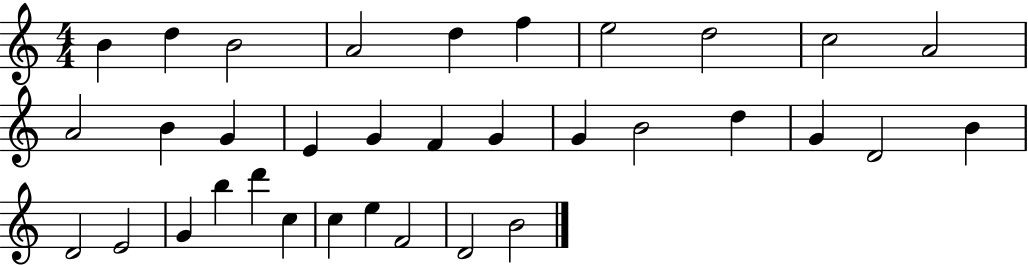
B4/q D5/q B4/h A4/h D5/q F5/q E5/h D5/h C5/h A4/h A4/h B4/q G4/q E4/q G4/q F4/q G4/q G4/q B4/h D5/q G4/q D4/h B4/q D4/h E4/h G4/q B5/q D6/q C5/q C5/q E5/q F4/h D4/h B4/h